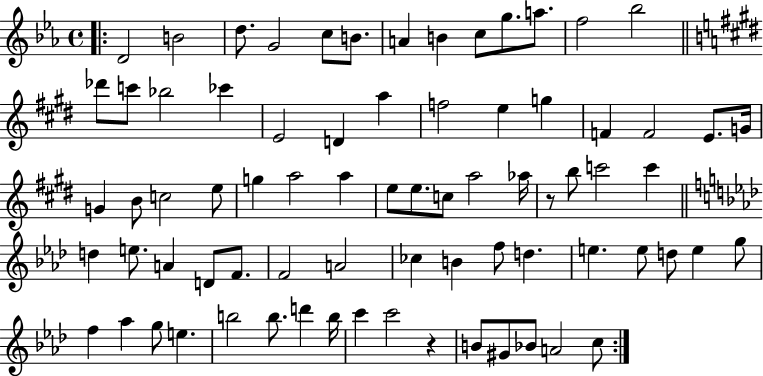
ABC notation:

X:1
T:
M:C
L:1/8
K:Eb
|: D4 =B4 | d3/2 G4 c =B3/2 | =A2 =B2 c g3/2 =a3/2 | f4 b4 ||
K:E
_d' =c' _b4 _c'2 | E4 =D2 a2 | =f4 e2 =g2 | =F2 =F4 E3/2 =G/2 |
=G2 B =c4 e | =g2 a4 a2 | e e3/2 =c a4 _a/2 | z b =c'4 =c'2 ||
K:Ab
=d2 =e3/2 =A2 =D F3/2 | F4 =A4 | _c2 =B2 f =d3 | =e3 =e =d =e2 g |
f2 a2 g =e3 | =b4 =b3/2 =d'2 =b/2 | c'2 c'4 z2 | =B ^G _B =A4 c :|